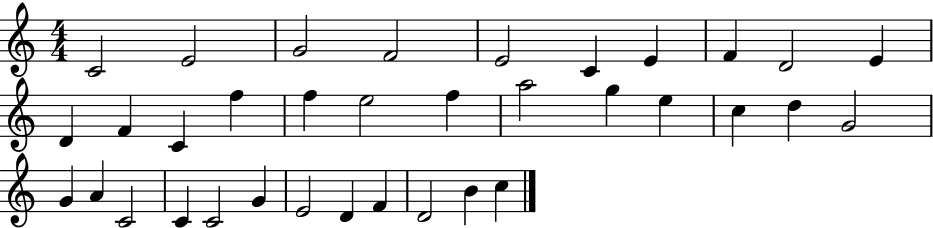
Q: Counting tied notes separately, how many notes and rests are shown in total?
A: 35